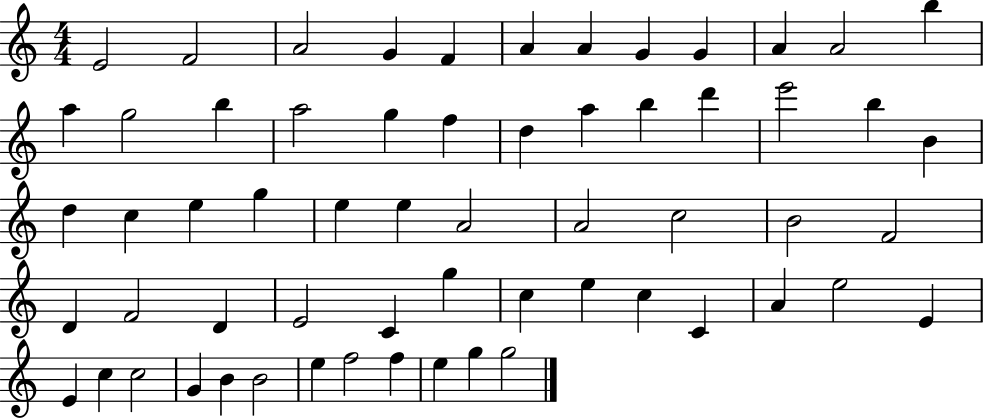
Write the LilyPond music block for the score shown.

{
  \clef treble
  \numericTimeSignature
  \time 4/4
  \key c \major
  e'2 f'2 | a'2 g'4 f'4 | a'4 a'4 g'4 g'4 | a'4 a'2 b''4 | \break a''4 g''2 b''4 | a''2 g''4 f''4 | d''4 a''4 b''4 d'''4 | e'''2 b''4 b'4 | \break d''4 c''4 e''4 g''4 | e''4 e''4 a'2 | a'2 c''2 | b'2 f'2 | \break d'4 f'2 d'4 | e'2 c'4 g''4 | c''4 e''4 c''4 c'4 | a'4 e''2 e'4 | \break e'4 c''4 c''2 | g'4 b'4 b'2 | e''4 f''2 f''4 | e''4 g''4 g''2 | \break \bar "|."
}